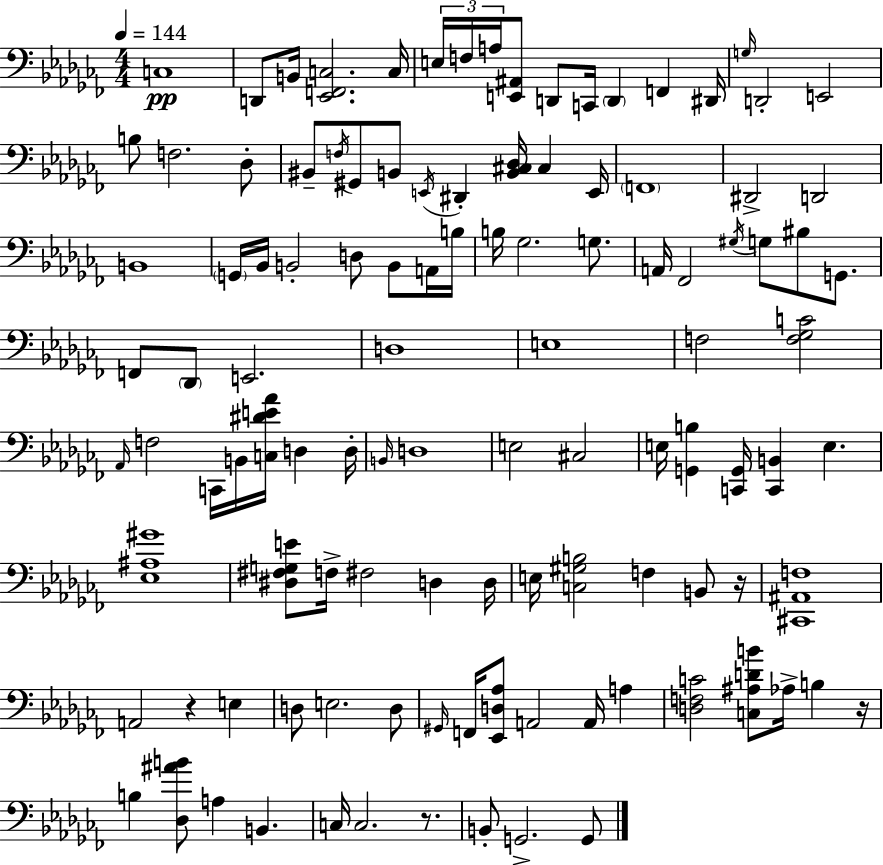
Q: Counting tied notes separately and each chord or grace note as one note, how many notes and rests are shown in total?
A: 111